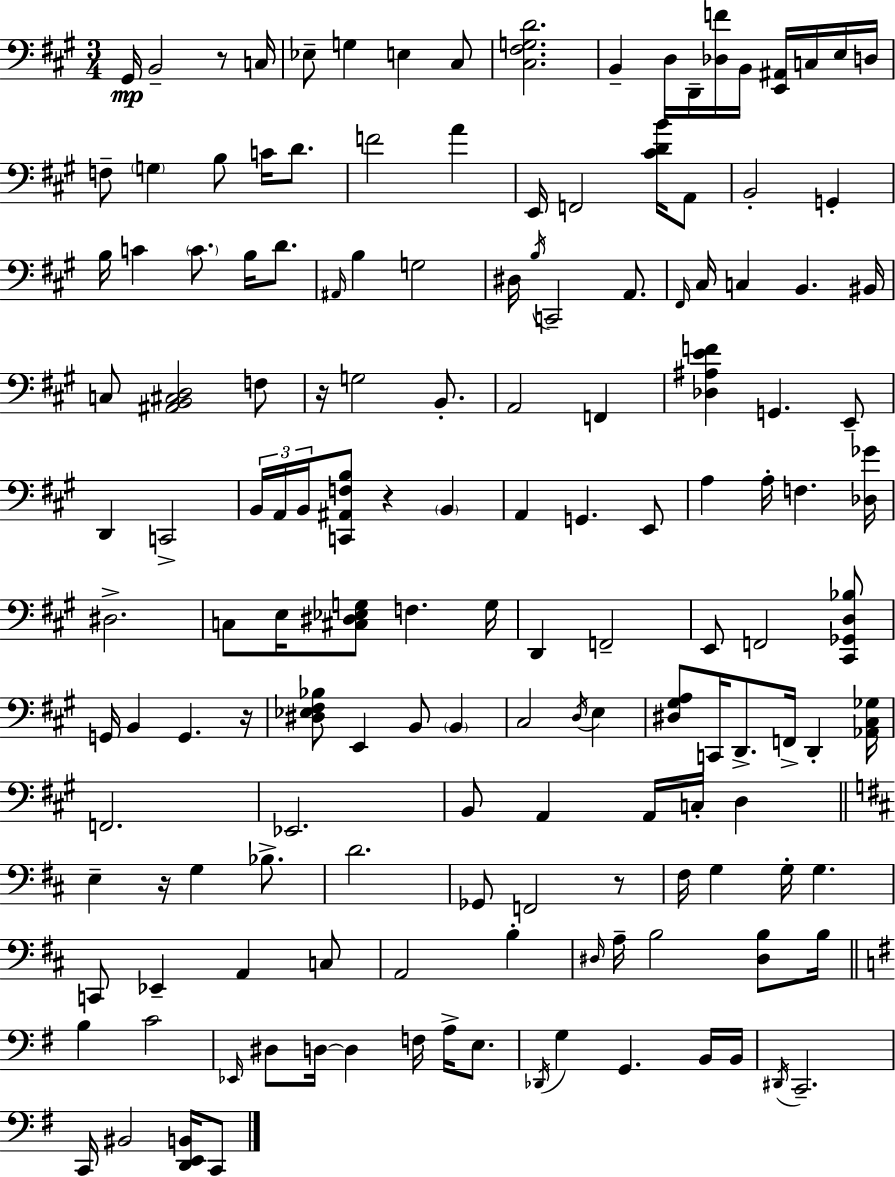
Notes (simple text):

G#2/s B2/h R/e C3/s Eb3/e G3/q E3/q C#3/e [C#3,F#3,G3,D4]/h. B2/q D3/s D2/s [Db3,F4]/s B2/s [E2,A#2]/s C3/s E3/s D3/s F3/e G3/q B3/e C4/s D4/e. F4/h A4/q E2/s F2/h [C#4,D4,B4]/s A2/e B2/h G2/q B3/s C4/q C4/e. B3/s D4/e. {A#2/s} B3/q G3/h D#3/s {B3/s} C2/h A2/e. {F#2/s} C#3/s C3/q B2/q. B#2/s C3/e [A#2,B2,C#3,D3]/h F3/e R/s G3/h B2/e. A2/h F2/q [Db3,A#3,E4,F4]/q G2/q. E2/e D2/q C2/h 3(B2/s A2/s B2/s) [C2,A#2,F3,B3]/e R/q B2/q A2/q G2/q. E2/e A3/q A3/s F3/q. [Db3,Gb4]/s D#3/h. C3/e E3/s [C#3,D#3,Eb3,G3]/e F3/q. G3/s D2/q F2/h E2/e F2/h [C#2,Gb2,D3,Bb3]/e G2/s B2/q G2/q. R/s [D#3,Eb3,F#3,Bb3]/e E2/q B2/e B2/q C#3/h {D3/s} E3/q [D#3,G#3,A3]/e C2/s D2/e. F2/s D2/q [Ab2,C#3,Gb3]/s F2/h. Eb2/h. B2/e A2/q A2/s C3/s D3/q E3/q R/s G3/q Bb3/e. D4/h. Gb2/e F2/h R/e F#3/s G3/q G3/s G3/q. C2/e Eb2/q A2/q C3/e A2/h B3/q {D#3/s} A3/s B3/h [D#3,B3]/e B3/s B3/q C4/h {Eb2/s} D#3/e D3/s D3/q F3/s A3/s E3/e. {Db2/s} G3/q G2/q. B2/s B2/s {D#2/s} C2/h. C2/s B#2/h [D2,E2,B2]/s C2/e